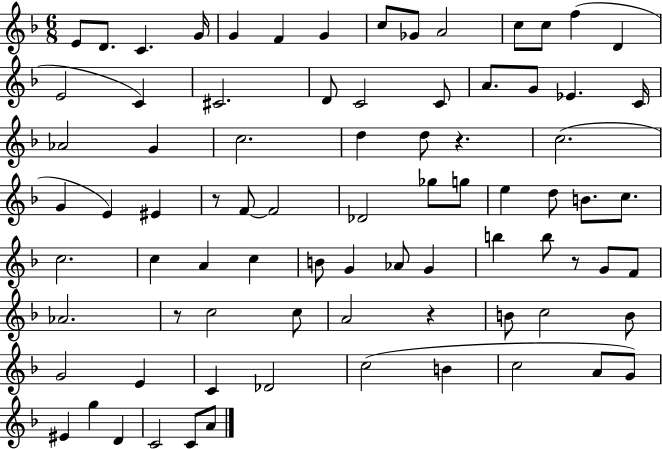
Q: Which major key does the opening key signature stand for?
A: F major